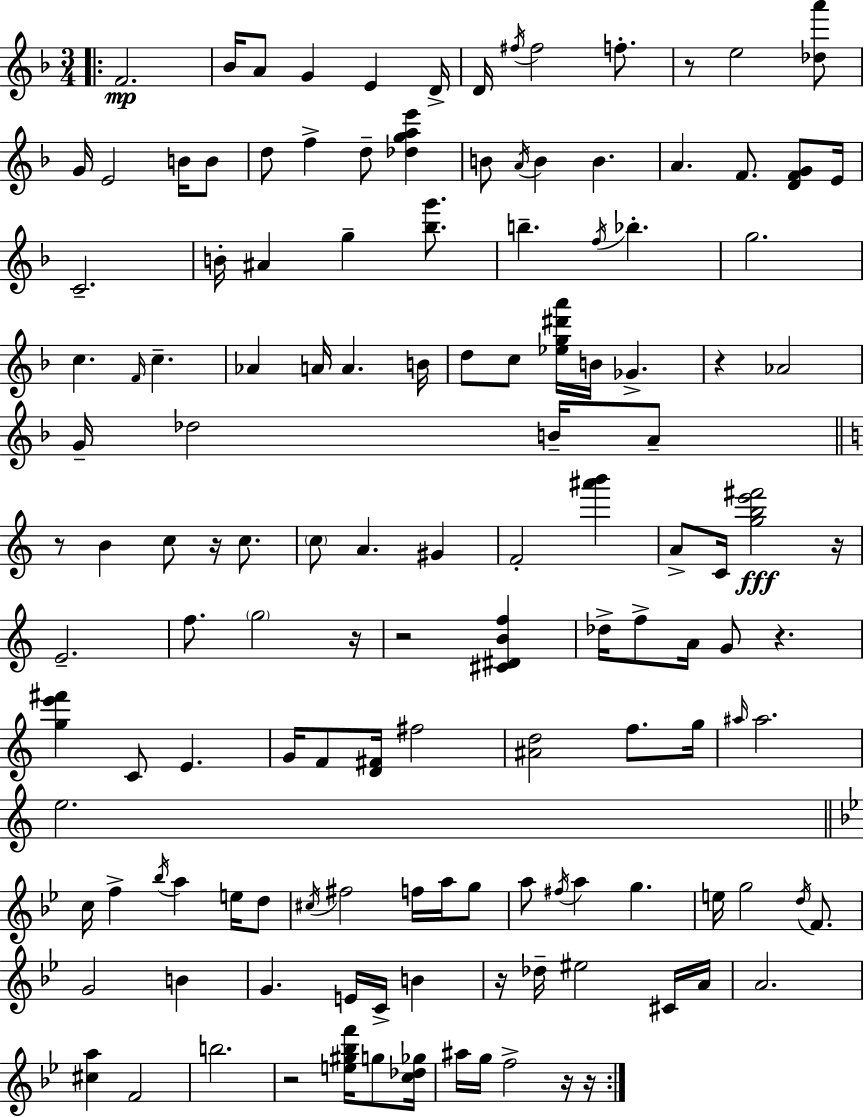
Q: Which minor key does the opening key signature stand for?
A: D minor